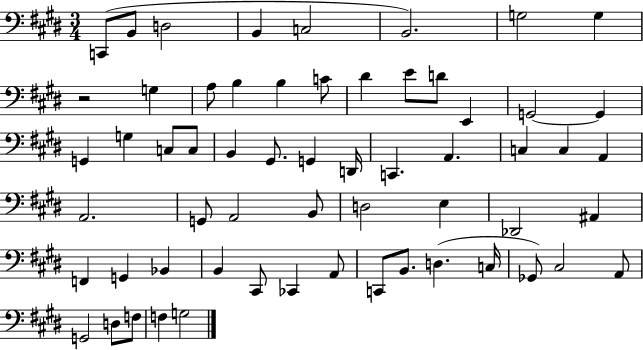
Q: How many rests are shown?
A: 1